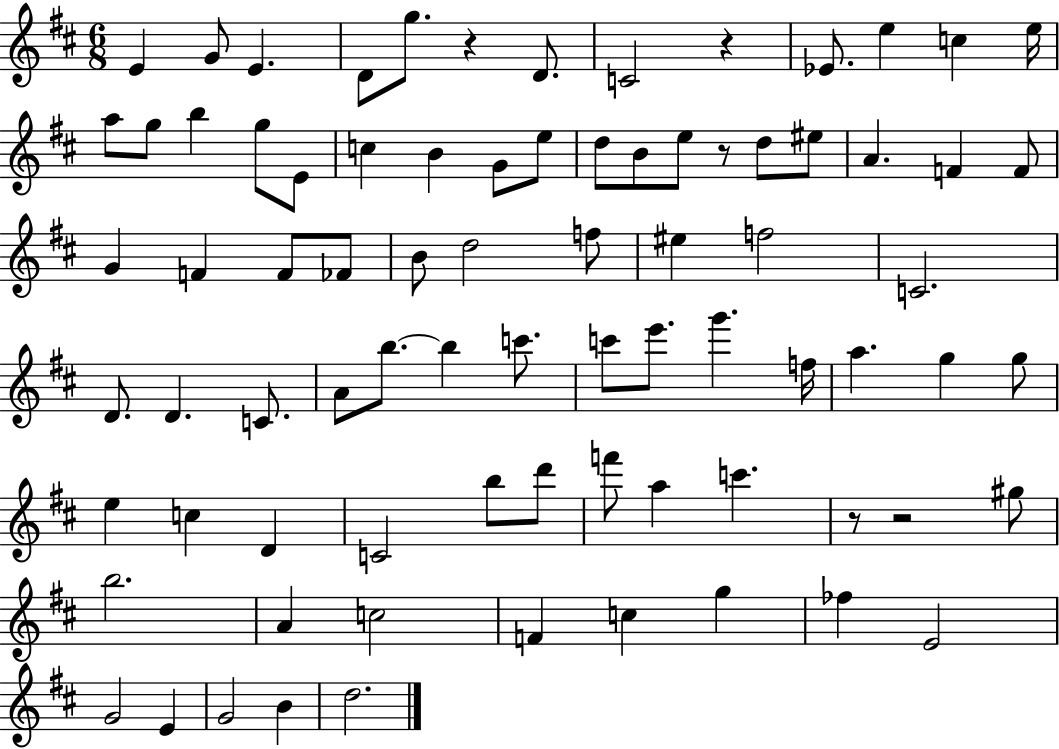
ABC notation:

X:1
T:
M:6/8
L:1/8
K:D
E2 G E3 | D g3/2 z2 D3/2 | =C4 z2 | _E3/2 =e2 =c2 =e/2 |
a g b2 g E | =c2 B2 G e | d B e z d ^e | A3 =F2 =F |
G2 =F2 =F _F | B d4 =f | ^e2 =f4 | =C6 |
D3/2 D3 =C3/2 | A b3/2- b2 =c'3/2 | =c' e'3/2 g'3 =f/2 | a3 g2 g |
e2 =c2 D2 | =C4 b d' | =f' a2 =c'3 | z z4 ^g |
b6 | A2 =c4 | =F2 =c2 g2 | _f2 E4 |
G4 E2 | G4 B2 | d6 |]